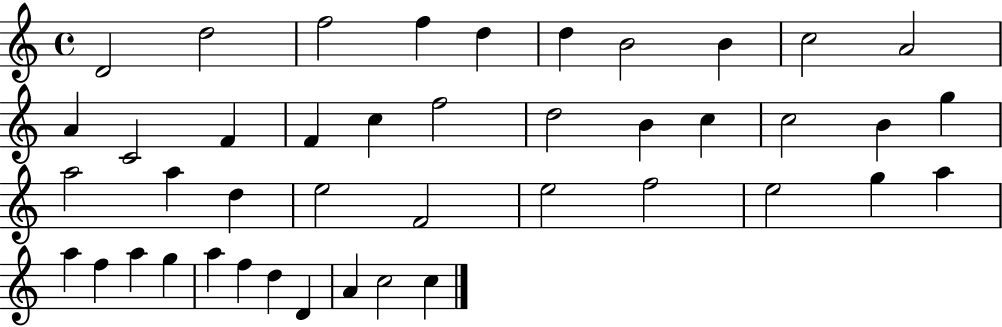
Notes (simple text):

D4/h D5/h F5/h F5/q D5/q D5/q B4/h B4/q C5/h A4/h A4/q C4/h F4/q F4/q C5/q F5/h D5/h B4/q C5/q C5/h B4/q G5/q A5/h A5/q D5/q E5/h F4/h E5/h F5/h E5/h G5/q A5/q A5/q F5/q A5/q G5/q A5/q F5/q D5/q D4/q A4/q C5/h C5/q